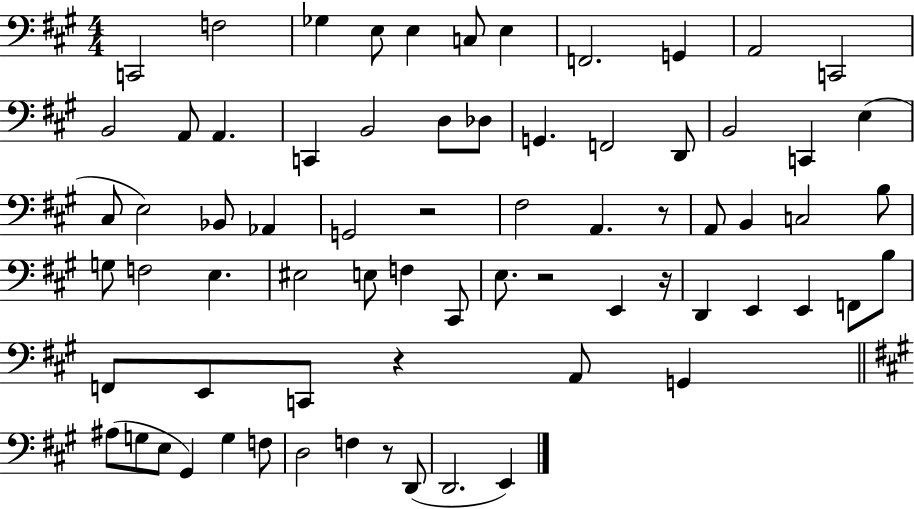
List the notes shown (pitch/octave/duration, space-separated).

C2/h F3/h Gb3/q E3/e E3/q C3/e E3/q F2/h. G2/q A2/h C2/h B2/h A2/e A2/q. C2/q B2/h D3/e Db3/e G2/q. F2/h D2/e B2/h C2/q E3/q C#3/e E3/h Bb2/e Ab2/q G2/h R/h F#3/h A2/q. R/e A2/e B2/q C3/h B3/e G3/e F3/h E3/q. E#3/h E3/e F3/q C#2/e E3/e. R/h E2/q R/s D2/q E2/q E2/q F2/e B3/e F2/e E2/e C2/e R/q A2/e G2/q A#3/e G3/e E3/e G#2/q G3/q F3/e D3/h F3/q R/e D2/e D2/h. E2/q